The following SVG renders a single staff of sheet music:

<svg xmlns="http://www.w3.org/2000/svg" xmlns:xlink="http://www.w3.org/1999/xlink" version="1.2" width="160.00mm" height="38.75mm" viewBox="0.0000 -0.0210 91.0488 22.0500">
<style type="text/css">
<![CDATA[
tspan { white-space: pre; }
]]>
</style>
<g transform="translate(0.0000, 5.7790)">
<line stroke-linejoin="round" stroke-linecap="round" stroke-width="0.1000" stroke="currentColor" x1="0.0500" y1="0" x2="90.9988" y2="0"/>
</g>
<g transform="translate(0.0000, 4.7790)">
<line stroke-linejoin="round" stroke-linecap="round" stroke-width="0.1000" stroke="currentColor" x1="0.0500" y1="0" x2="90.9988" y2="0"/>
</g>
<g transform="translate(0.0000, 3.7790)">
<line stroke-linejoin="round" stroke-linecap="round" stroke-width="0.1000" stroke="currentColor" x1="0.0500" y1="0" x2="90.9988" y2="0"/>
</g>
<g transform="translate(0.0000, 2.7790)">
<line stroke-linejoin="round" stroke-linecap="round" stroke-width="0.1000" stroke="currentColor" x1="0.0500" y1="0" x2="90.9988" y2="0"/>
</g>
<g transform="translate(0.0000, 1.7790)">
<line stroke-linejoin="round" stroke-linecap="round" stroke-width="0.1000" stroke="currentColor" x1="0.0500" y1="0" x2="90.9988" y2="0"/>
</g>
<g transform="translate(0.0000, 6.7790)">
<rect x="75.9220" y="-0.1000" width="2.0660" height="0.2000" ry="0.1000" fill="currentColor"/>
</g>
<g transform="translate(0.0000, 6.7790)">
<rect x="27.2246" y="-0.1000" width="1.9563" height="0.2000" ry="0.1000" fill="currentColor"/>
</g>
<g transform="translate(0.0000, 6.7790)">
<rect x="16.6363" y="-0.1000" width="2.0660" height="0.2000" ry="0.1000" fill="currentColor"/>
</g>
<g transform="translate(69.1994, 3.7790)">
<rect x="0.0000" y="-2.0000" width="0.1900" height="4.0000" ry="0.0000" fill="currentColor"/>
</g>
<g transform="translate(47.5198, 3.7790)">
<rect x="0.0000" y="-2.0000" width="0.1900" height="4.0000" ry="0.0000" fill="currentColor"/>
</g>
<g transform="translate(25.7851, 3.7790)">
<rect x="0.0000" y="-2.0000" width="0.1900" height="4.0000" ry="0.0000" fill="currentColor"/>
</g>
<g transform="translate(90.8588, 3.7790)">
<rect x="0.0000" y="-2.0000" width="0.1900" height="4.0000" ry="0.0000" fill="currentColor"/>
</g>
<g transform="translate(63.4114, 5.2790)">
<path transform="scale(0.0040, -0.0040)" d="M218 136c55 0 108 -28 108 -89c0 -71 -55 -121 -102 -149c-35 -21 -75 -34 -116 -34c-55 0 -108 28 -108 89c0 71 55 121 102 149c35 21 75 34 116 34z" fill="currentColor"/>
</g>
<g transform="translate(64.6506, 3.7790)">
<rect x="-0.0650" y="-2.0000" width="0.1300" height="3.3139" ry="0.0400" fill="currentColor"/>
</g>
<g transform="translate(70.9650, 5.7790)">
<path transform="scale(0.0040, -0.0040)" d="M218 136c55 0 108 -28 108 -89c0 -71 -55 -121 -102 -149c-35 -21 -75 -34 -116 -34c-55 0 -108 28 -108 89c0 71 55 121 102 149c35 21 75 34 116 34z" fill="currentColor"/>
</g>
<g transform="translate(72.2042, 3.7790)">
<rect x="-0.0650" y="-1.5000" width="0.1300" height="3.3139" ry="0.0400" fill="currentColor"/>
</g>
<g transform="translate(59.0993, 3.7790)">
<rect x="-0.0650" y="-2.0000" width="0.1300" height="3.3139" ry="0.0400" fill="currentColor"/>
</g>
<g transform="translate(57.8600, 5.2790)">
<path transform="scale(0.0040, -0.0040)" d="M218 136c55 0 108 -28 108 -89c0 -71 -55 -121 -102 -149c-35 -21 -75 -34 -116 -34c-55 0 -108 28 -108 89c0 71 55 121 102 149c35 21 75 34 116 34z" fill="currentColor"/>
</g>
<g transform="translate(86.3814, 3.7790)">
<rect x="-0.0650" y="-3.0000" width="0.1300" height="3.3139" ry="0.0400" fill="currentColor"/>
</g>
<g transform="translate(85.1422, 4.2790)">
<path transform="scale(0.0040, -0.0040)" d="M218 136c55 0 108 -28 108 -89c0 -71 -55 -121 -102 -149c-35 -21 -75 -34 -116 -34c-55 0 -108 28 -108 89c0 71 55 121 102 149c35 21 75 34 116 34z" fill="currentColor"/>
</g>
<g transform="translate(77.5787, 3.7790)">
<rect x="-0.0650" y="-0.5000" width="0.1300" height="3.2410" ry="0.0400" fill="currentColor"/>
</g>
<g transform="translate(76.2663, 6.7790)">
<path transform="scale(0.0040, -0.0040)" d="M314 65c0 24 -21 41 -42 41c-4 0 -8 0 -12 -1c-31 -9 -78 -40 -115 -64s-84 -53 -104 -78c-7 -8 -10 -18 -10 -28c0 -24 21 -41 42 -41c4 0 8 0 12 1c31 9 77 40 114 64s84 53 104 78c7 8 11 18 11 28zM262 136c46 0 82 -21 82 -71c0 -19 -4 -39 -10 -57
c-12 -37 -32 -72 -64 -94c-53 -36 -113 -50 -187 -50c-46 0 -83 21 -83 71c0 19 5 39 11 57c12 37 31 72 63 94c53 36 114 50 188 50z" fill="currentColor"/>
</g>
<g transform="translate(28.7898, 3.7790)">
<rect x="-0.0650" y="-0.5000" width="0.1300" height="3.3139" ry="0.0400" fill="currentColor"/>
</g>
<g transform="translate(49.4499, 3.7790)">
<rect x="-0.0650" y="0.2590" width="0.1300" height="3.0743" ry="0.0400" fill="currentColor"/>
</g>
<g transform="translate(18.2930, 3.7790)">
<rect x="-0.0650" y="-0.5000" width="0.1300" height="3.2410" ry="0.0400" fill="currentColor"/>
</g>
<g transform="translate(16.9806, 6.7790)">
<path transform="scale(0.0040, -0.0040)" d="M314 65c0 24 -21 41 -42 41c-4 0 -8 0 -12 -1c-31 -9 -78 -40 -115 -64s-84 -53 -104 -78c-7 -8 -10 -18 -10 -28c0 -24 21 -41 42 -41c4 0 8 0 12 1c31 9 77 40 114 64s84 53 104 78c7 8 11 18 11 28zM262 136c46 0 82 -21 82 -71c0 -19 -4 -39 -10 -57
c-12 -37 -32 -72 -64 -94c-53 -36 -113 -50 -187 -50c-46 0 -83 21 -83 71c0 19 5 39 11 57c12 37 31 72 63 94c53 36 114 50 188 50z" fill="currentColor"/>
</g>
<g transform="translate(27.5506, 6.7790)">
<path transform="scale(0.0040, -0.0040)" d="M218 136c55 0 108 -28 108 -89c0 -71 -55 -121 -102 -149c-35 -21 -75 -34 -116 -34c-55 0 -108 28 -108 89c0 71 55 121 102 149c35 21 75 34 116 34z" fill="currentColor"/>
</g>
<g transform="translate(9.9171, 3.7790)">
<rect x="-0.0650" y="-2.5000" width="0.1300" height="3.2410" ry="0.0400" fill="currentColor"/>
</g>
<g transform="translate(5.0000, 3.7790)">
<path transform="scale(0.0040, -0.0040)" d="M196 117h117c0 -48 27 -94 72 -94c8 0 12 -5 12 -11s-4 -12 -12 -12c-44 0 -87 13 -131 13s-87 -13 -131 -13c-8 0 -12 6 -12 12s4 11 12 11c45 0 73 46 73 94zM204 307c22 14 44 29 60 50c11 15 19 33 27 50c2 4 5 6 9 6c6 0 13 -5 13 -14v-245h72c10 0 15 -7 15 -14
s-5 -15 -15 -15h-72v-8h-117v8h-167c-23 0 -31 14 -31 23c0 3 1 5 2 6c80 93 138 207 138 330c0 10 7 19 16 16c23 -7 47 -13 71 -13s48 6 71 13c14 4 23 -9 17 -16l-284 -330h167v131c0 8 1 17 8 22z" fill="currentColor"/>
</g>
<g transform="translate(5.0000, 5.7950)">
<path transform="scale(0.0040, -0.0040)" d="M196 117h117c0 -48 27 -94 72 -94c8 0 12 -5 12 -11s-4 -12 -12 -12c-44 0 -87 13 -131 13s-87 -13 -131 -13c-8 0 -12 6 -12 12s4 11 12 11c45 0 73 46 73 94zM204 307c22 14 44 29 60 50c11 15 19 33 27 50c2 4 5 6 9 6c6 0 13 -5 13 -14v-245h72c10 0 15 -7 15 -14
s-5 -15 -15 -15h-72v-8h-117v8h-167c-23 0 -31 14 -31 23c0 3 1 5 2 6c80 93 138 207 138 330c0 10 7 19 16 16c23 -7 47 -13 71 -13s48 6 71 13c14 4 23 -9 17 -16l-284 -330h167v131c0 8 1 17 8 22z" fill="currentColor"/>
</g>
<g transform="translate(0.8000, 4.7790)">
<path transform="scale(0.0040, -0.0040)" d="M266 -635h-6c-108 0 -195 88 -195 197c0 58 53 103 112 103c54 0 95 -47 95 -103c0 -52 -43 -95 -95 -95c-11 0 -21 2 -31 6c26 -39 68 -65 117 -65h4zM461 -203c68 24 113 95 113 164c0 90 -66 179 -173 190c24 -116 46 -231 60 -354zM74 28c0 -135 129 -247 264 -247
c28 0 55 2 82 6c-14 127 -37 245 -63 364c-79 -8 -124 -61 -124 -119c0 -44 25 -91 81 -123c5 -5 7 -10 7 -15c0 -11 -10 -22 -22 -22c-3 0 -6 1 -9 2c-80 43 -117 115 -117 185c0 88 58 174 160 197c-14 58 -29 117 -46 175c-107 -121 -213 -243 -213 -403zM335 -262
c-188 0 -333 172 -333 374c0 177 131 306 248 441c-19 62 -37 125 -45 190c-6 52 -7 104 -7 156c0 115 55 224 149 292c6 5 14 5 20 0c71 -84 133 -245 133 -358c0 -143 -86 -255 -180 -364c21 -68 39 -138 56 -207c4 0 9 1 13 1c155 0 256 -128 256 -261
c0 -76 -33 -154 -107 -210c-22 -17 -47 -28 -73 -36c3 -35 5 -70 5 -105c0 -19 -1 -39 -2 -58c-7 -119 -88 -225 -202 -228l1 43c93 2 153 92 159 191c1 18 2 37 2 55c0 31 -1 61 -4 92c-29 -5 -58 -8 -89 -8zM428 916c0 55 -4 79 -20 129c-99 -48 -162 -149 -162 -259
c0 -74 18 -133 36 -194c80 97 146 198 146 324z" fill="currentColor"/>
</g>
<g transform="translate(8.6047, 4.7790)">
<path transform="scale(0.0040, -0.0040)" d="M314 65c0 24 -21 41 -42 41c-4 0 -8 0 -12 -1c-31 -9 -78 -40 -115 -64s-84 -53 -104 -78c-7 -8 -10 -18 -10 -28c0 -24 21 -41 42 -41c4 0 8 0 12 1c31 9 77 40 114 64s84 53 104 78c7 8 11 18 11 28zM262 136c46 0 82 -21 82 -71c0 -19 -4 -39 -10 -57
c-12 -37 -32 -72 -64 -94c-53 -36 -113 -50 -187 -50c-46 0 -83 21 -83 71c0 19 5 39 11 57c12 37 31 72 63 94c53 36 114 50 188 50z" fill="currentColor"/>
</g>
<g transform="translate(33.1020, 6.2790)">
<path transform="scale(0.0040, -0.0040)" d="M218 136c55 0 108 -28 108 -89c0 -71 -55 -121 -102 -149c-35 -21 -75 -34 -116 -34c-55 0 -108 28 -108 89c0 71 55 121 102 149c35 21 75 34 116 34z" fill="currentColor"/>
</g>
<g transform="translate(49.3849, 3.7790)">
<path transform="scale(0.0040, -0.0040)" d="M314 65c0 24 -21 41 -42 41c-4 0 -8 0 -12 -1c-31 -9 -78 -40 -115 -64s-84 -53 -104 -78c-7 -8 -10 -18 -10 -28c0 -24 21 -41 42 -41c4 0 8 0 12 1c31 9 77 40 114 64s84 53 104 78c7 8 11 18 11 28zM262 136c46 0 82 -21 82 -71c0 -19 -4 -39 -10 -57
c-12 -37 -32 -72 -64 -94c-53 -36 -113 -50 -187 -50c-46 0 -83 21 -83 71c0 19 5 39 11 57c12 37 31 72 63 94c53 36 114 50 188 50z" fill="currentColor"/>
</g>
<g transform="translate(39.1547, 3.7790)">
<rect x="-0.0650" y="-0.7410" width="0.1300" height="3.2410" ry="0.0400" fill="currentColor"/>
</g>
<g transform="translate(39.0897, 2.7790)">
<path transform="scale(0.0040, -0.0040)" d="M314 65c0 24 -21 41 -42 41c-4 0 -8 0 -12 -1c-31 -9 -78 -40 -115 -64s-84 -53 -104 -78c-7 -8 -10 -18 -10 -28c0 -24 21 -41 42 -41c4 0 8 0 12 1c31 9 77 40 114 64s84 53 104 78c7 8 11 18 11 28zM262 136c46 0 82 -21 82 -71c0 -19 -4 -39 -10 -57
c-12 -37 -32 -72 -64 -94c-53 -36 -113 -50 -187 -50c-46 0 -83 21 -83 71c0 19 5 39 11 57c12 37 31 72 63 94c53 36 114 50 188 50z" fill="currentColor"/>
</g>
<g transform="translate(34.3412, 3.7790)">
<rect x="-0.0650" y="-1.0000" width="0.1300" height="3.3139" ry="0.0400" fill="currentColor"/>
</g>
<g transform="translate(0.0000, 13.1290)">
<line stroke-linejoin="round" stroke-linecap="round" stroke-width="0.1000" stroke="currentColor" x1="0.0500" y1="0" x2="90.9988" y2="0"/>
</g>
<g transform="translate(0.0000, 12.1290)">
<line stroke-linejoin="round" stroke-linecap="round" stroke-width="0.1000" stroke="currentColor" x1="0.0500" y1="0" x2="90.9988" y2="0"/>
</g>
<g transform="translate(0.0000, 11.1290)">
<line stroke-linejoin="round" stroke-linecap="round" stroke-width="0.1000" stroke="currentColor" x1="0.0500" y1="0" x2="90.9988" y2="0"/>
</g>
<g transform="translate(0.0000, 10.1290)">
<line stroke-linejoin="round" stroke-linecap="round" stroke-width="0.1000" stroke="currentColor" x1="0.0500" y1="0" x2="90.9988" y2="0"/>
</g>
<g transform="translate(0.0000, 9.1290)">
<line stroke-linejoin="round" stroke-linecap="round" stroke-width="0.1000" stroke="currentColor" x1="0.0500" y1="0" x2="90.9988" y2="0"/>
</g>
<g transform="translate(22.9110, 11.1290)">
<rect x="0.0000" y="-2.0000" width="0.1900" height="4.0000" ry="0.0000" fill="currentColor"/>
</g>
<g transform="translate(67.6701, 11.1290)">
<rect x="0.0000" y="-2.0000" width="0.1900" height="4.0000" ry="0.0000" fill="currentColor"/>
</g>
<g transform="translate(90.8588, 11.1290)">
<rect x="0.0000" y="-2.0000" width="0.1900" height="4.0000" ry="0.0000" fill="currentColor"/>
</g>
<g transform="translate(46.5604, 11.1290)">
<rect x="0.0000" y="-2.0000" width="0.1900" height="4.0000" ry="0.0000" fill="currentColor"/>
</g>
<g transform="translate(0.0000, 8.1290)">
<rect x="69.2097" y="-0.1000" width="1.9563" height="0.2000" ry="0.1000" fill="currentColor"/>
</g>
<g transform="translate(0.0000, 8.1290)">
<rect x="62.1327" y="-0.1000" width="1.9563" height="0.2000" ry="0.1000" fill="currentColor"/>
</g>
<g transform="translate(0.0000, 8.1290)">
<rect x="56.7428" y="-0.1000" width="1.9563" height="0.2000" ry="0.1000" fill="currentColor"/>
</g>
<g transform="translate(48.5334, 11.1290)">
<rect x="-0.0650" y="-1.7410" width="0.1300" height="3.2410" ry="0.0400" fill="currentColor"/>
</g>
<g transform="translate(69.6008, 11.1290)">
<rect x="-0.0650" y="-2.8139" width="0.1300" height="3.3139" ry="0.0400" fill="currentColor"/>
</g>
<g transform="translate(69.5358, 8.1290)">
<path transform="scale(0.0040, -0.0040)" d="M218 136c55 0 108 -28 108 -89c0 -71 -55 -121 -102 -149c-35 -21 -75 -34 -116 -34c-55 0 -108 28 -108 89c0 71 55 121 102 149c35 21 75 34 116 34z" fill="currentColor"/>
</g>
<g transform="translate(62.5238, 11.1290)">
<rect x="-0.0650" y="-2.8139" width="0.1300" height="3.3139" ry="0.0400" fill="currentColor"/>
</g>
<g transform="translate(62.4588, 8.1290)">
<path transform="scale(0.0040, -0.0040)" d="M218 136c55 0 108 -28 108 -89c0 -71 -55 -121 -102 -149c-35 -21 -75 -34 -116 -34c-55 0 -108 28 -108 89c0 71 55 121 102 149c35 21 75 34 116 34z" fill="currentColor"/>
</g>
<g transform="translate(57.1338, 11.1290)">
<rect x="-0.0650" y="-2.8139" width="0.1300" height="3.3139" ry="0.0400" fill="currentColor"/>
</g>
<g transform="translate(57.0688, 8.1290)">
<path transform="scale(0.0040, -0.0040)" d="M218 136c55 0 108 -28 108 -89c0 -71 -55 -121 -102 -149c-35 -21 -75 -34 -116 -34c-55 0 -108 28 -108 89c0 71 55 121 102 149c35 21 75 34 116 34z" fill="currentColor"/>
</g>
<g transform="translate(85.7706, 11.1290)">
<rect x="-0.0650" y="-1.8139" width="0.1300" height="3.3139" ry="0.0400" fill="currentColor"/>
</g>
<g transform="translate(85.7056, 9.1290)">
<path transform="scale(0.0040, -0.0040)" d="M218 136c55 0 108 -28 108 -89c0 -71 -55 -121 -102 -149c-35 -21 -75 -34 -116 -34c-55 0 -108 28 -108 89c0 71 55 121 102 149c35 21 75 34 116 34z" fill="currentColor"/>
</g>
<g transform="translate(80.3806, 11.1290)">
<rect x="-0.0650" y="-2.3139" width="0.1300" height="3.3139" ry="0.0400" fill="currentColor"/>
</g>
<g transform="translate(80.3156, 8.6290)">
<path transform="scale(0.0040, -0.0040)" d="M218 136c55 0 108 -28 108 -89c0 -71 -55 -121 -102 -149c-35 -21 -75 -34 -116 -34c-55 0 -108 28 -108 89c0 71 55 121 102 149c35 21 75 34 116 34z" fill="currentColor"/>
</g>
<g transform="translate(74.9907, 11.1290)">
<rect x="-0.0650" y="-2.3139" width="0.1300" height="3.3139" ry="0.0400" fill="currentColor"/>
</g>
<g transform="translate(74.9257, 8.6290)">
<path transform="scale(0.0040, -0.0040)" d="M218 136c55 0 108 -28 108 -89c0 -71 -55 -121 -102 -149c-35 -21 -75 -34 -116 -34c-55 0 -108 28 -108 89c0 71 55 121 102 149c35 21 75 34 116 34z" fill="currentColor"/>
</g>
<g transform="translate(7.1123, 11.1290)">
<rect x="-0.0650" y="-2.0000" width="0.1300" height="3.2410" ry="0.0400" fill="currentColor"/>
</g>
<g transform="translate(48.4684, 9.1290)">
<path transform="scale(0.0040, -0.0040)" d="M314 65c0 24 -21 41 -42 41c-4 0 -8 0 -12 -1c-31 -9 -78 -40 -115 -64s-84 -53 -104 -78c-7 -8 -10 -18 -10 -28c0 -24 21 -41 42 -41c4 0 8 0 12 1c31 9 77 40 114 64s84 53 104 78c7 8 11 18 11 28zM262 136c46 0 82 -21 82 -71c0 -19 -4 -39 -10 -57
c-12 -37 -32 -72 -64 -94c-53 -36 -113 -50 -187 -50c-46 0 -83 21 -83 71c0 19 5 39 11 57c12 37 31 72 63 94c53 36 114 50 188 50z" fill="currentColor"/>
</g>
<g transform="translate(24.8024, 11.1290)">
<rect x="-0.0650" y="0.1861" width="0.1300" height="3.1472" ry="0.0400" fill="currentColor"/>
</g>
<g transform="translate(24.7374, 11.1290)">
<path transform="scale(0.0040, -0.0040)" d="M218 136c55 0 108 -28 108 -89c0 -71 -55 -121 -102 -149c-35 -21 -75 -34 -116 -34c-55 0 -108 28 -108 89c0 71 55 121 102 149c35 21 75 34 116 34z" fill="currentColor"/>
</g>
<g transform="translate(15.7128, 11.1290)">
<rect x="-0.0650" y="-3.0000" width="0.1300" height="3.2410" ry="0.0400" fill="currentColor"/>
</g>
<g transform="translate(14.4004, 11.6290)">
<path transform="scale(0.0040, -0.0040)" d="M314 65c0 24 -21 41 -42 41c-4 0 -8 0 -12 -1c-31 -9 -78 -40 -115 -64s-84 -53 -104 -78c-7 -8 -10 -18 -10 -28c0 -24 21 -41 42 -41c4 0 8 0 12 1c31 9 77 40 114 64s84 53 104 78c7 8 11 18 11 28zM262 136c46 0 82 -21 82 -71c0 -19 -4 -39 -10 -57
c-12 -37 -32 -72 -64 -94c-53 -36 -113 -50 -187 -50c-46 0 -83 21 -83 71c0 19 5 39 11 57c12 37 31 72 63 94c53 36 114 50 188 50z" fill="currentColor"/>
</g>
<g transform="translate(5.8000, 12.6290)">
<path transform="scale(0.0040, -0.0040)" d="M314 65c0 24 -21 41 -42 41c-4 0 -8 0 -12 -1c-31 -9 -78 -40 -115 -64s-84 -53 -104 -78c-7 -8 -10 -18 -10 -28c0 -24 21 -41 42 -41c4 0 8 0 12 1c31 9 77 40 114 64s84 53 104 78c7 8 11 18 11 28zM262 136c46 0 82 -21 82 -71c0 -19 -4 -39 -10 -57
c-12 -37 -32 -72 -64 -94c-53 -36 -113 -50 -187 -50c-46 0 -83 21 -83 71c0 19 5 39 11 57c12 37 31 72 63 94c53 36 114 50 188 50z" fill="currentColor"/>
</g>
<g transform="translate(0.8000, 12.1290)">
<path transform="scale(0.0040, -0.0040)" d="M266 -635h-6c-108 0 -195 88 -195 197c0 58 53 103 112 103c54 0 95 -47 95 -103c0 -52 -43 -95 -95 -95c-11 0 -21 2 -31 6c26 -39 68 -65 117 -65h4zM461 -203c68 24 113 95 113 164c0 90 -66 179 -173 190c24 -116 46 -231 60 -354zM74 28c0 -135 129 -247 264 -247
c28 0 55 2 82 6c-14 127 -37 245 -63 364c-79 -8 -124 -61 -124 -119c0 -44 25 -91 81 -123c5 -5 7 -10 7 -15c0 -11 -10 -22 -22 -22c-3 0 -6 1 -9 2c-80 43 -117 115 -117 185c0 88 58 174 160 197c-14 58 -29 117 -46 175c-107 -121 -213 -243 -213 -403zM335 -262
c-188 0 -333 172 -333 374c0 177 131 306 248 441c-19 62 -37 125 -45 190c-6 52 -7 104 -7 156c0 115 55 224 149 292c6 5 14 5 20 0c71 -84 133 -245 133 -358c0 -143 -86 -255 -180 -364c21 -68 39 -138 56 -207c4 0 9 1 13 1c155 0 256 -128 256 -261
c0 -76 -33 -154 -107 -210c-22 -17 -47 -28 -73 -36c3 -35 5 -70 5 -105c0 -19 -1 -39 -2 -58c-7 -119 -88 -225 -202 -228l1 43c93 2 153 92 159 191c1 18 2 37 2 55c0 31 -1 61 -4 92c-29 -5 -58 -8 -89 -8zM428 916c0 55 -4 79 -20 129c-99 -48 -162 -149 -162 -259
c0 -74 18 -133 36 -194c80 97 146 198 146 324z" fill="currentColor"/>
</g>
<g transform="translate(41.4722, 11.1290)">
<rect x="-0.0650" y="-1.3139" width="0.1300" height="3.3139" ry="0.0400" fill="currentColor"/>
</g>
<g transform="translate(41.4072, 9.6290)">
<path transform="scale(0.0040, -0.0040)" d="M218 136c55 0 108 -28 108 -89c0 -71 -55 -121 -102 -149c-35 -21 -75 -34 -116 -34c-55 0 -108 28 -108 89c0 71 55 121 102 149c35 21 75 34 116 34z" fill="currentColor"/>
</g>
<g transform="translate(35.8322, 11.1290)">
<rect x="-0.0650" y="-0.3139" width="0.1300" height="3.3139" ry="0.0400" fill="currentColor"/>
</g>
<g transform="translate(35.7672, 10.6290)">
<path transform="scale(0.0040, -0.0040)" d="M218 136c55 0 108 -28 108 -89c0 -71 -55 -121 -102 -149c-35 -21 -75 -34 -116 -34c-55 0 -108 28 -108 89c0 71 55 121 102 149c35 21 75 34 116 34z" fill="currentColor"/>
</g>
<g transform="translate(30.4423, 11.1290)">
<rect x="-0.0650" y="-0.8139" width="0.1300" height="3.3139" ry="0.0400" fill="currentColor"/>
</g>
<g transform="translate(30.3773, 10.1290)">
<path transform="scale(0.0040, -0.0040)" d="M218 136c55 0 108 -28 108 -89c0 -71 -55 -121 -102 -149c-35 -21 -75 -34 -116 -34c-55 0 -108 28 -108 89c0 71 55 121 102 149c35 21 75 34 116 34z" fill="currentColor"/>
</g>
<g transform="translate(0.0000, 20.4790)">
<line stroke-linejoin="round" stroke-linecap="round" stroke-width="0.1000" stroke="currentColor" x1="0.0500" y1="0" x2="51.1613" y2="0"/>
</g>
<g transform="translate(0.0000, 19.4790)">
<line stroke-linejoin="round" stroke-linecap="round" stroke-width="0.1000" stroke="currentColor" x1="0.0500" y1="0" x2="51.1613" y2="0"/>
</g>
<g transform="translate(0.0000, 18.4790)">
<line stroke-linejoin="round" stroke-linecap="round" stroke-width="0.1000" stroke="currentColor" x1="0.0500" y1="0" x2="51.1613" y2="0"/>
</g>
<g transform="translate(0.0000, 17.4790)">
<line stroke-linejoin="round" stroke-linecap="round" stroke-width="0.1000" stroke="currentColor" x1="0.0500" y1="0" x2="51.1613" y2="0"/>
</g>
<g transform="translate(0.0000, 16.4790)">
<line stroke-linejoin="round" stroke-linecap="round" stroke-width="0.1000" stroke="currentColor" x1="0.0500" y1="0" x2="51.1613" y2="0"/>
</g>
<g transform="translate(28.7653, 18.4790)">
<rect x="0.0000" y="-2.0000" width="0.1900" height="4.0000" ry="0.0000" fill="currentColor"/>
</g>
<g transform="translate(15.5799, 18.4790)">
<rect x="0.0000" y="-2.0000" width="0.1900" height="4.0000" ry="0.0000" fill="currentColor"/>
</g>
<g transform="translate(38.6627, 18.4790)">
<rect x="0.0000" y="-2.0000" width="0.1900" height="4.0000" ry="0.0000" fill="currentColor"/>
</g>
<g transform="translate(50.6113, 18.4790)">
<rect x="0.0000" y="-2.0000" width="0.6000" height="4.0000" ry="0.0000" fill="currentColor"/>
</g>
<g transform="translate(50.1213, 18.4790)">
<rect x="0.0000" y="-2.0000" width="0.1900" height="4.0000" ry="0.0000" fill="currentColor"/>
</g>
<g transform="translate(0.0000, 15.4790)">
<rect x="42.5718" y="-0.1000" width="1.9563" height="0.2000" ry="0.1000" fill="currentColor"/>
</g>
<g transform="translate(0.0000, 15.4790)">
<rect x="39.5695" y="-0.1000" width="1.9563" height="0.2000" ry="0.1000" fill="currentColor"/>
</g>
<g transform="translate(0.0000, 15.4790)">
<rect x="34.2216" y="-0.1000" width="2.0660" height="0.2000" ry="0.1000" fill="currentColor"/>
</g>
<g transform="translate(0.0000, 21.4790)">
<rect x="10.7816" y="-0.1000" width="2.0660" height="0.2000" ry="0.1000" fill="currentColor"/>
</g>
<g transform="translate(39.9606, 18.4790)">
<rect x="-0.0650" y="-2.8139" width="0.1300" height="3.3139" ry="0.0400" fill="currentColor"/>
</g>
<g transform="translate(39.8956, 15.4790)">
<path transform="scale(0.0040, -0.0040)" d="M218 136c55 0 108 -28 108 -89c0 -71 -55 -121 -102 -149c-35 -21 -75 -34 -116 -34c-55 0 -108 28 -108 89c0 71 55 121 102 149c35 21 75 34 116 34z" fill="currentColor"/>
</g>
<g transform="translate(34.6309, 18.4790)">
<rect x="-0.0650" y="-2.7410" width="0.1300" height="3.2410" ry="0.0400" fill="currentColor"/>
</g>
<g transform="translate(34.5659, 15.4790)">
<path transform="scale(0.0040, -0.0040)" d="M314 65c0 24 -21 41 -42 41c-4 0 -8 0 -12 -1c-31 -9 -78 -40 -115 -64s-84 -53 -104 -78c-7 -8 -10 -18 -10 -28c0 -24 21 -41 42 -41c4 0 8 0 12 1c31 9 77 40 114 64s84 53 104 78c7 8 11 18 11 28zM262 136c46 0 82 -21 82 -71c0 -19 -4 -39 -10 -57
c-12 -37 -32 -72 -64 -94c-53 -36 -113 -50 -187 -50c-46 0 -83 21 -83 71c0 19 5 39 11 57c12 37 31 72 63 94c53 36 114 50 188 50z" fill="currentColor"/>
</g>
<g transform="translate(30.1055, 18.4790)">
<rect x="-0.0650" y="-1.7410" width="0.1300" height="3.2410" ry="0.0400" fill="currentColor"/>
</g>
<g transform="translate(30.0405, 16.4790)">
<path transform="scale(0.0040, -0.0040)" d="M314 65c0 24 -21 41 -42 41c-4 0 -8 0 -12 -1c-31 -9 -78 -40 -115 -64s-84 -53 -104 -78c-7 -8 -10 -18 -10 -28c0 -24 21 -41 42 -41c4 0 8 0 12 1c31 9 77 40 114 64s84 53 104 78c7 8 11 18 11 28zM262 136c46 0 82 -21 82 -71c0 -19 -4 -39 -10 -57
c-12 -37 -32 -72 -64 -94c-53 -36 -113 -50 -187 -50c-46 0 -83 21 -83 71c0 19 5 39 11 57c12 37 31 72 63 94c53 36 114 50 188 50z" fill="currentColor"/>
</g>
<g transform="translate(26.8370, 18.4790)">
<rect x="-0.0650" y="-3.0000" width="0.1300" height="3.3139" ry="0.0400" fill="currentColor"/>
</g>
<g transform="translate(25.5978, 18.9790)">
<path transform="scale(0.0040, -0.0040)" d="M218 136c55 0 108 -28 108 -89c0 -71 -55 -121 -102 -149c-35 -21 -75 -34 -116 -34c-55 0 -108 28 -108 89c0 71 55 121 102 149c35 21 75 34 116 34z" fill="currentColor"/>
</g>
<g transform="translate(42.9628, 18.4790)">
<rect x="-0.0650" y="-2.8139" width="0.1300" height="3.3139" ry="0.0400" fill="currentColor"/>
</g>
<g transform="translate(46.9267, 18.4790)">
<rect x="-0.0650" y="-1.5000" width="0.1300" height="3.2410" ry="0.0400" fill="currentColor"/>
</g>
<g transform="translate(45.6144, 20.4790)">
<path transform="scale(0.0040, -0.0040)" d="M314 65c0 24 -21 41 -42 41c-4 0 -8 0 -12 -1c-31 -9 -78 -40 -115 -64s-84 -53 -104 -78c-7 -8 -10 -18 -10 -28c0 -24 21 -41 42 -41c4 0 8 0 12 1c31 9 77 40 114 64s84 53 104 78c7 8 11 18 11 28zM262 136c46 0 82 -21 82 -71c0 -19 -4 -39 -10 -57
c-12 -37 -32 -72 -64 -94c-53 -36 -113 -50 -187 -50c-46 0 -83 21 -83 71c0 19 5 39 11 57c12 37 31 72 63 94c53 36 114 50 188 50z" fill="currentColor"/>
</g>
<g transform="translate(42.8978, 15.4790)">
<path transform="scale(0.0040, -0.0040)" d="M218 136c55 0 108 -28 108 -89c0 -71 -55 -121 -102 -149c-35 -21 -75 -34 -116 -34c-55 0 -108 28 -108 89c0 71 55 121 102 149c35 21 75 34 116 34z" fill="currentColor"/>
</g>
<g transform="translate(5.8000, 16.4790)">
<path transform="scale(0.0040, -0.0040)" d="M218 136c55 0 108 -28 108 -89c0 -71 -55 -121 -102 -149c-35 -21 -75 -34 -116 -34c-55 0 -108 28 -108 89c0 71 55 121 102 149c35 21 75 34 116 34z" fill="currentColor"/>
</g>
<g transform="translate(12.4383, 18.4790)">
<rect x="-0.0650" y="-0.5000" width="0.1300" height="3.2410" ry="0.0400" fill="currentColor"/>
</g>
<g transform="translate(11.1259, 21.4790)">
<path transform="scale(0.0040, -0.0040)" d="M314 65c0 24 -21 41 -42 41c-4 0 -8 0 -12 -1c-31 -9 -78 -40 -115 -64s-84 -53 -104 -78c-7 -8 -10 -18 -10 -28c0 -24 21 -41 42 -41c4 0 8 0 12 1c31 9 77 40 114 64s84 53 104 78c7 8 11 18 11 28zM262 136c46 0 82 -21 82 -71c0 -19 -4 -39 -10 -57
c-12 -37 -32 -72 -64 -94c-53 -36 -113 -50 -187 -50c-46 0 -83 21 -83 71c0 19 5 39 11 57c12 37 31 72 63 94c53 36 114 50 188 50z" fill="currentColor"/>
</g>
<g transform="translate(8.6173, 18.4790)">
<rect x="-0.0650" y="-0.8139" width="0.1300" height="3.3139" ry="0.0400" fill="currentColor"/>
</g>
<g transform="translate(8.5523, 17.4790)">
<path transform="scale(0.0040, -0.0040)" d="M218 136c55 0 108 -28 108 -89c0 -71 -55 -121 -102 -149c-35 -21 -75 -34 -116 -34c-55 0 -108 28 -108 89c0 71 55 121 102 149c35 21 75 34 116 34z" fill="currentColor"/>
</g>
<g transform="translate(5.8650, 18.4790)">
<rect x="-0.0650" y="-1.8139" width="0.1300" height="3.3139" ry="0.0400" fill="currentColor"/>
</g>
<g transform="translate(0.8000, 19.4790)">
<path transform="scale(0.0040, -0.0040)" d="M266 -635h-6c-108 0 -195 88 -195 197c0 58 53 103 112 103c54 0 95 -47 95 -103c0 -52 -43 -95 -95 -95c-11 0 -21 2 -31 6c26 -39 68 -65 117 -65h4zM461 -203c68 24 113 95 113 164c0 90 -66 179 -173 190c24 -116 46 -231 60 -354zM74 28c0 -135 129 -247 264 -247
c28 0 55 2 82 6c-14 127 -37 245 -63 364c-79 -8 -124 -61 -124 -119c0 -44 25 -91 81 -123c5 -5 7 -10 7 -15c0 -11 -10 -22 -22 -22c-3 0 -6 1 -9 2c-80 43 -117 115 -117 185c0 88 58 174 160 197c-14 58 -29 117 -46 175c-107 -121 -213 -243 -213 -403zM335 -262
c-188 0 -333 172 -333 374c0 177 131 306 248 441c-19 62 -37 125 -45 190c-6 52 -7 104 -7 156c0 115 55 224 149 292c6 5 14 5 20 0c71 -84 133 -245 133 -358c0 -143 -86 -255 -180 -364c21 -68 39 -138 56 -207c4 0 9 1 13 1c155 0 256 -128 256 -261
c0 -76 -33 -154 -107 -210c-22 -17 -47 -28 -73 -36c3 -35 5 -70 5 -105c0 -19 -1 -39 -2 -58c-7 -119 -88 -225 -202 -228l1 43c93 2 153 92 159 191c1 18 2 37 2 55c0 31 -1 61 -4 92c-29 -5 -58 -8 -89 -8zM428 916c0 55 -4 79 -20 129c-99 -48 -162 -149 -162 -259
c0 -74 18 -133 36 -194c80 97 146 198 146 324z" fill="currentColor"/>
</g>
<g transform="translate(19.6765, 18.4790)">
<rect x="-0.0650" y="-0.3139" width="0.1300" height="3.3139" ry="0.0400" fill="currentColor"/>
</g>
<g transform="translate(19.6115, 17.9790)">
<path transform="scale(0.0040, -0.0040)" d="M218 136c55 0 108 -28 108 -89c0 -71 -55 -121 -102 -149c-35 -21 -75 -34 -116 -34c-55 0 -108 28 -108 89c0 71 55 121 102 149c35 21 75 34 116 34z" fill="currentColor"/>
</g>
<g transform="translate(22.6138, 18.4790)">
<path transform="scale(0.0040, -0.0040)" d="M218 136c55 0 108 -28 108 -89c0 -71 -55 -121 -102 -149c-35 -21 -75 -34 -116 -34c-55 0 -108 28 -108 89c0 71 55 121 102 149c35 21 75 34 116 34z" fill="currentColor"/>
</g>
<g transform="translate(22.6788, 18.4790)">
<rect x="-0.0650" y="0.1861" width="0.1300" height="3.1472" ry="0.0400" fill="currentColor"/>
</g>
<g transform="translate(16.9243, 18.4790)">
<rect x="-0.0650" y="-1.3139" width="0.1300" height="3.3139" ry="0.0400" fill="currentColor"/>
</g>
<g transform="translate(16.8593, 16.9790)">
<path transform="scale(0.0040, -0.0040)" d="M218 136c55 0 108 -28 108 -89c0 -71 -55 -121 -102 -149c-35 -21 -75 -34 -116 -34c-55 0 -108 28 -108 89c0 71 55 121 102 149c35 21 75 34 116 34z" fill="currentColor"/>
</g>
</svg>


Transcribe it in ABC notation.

X:1
T:
M:4/4
L:1/8
K:C
G4 C4 | C2 D2 d4 | B4 F2 F2 | E2 C4 A2 |
F4 A4 | B2 d2 c2 e2 | f4 a2 a2 | a2 g2 g2 f2 |
f2 d2 C4 | e2 c2 B2 A2 | f4 a4 | a2 a2 E4 |]